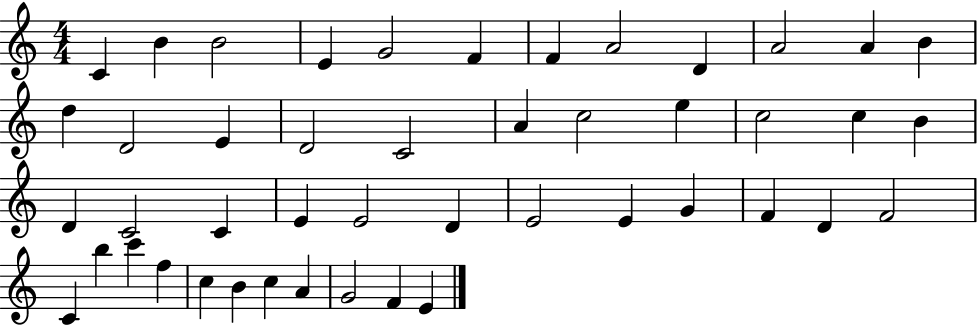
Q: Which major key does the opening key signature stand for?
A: C major